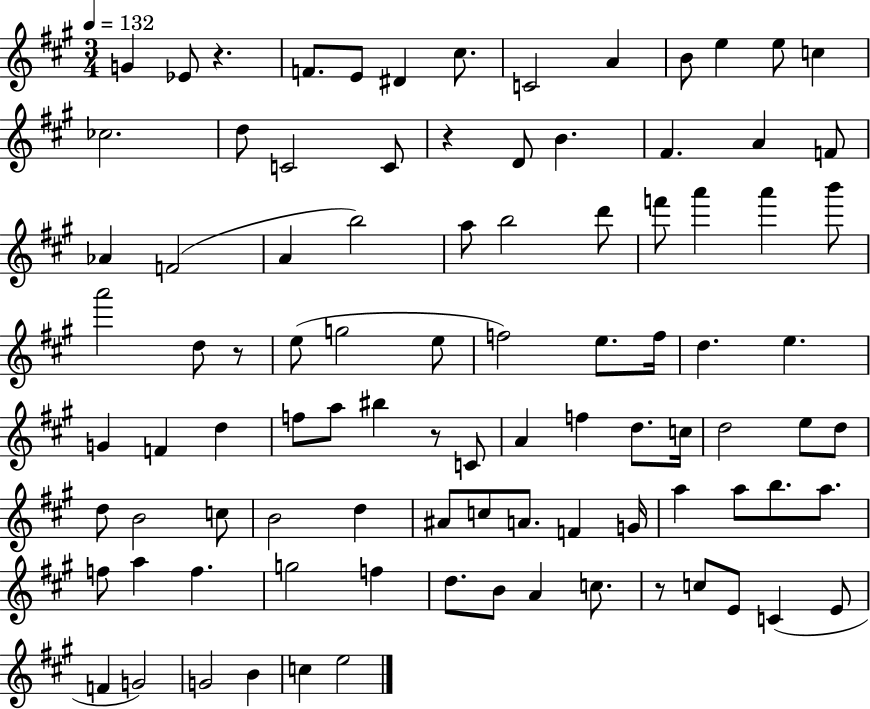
G4/q Eb4/e R/q. F4/e. E4/e D#4/q C#5/e. C4/h A4/q B4/e E5/q E5/e C5/q Cb5/h. D5/e C4/h C4/e R/q D4/e B4/q. F#4/q. A4/q F4/e Ab4/q F4/h A4/q B5/h A5/e B5/h D6/e F6/e A6/q A6/q B6/e A6/h D5/e R/e E5/e G5/h E5/e F5/h E5/e. F5/s D5/q. E5/q. G4/q F4/q D5/q F5/e A5/e B#5/q R/e C4/e A4/q F5/q D5/e. C5/s D5/h E5/e D5/e D5/e B4/h C5/e B4/h D5/q A#4/e C5/e A4/e. F4/q G4/s A5/q A5/e B5/e. A5/e. F5/e A5/q F5/q. G5/h F5/q D5/e. B4/e A4/q C5/e. R/e C5/e E4/e C4/q E4/e F4/q G4/h G4/h B4/q C5/q E5/h